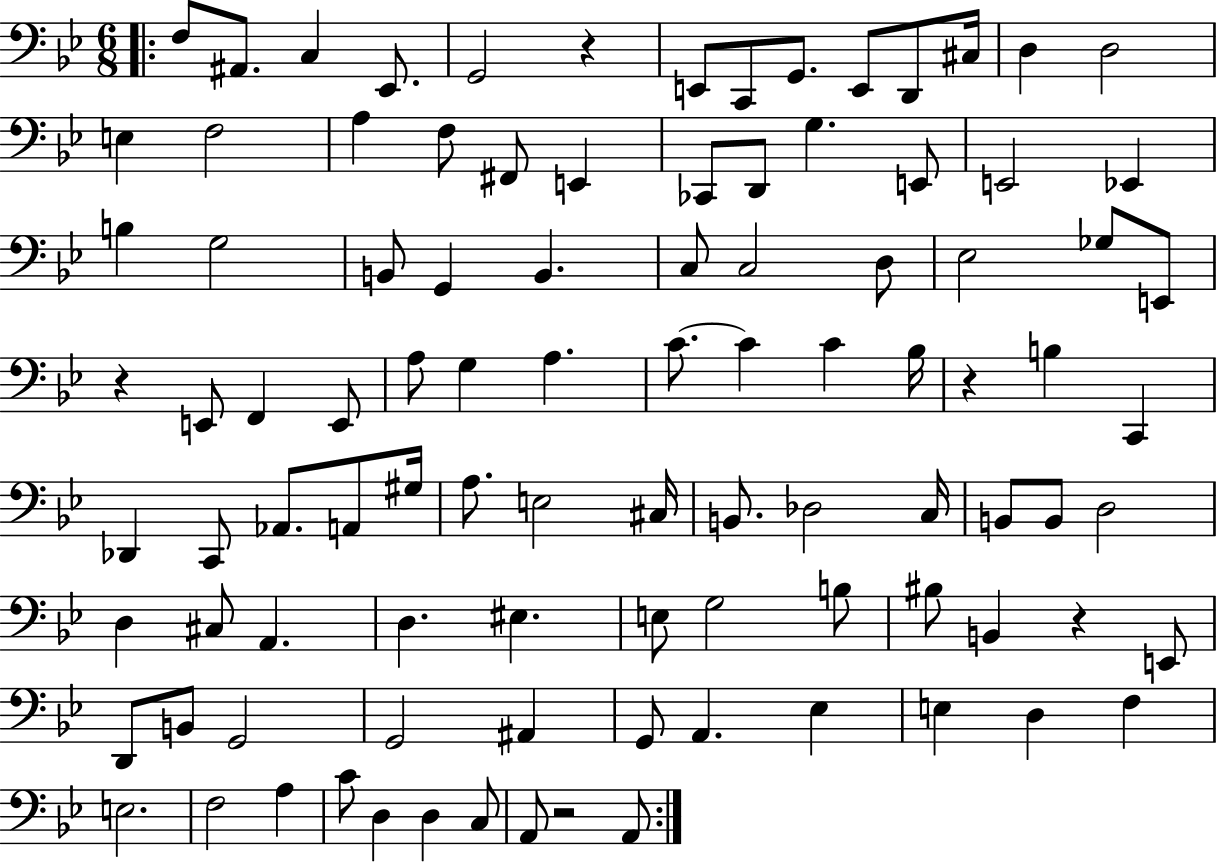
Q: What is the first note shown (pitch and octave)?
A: F3